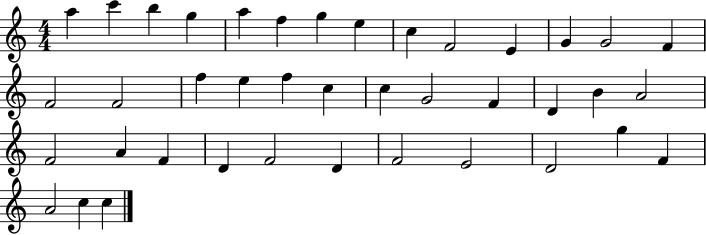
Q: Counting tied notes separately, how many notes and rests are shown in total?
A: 40